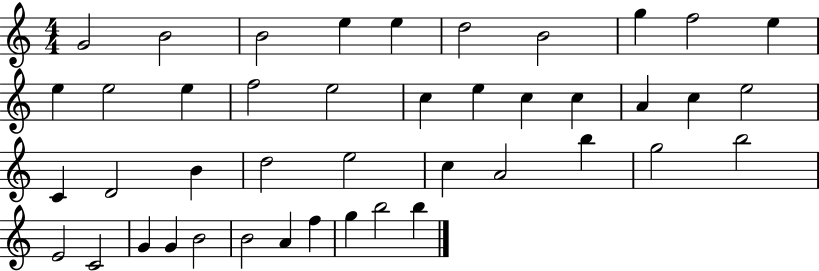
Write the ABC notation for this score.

X:1
T:
M:4/4
L:1/8
K:C
G4 B4 | B4 e2 e2 | d4 B4 | g2 f4 e2 |
e2 e4 e2 | f4 e4 | c2 e2 c2 c2 | A2 c2 e4 |
C2 D4 B2 | d4 e4 | c2 A4 b2 | g4 b4 |
E4 C4 | G2 G2 B4 | B4 A2 f2 | g2 b4 b2 |]